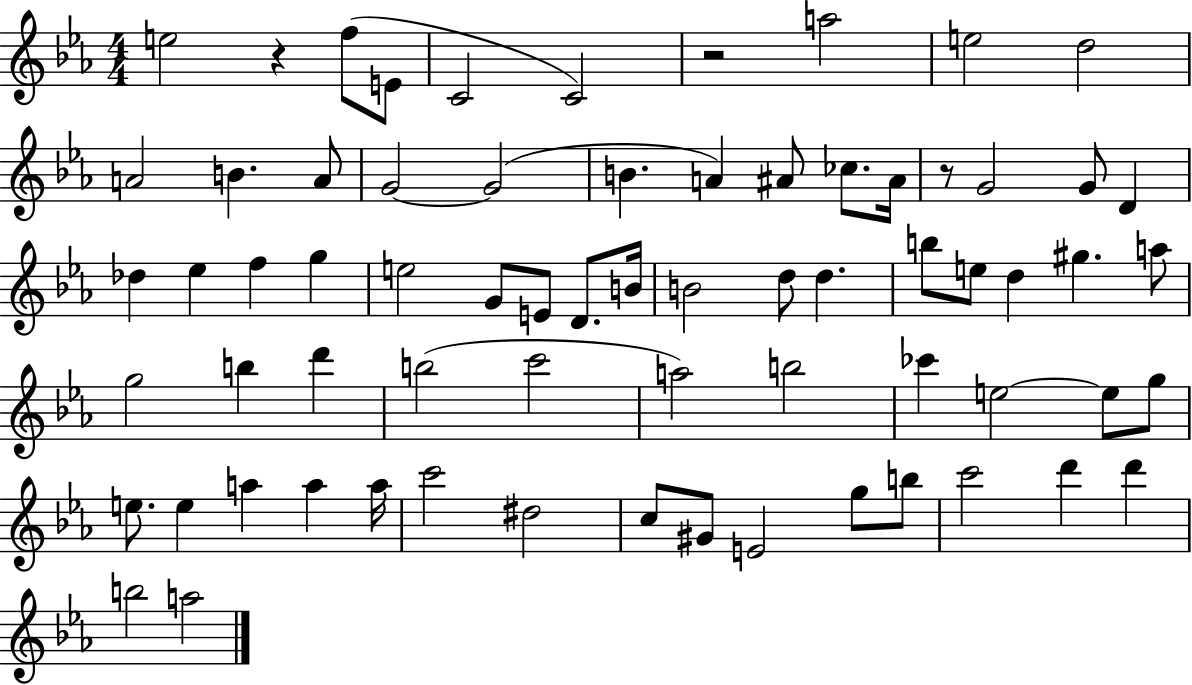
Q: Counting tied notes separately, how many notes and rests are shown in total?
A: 69